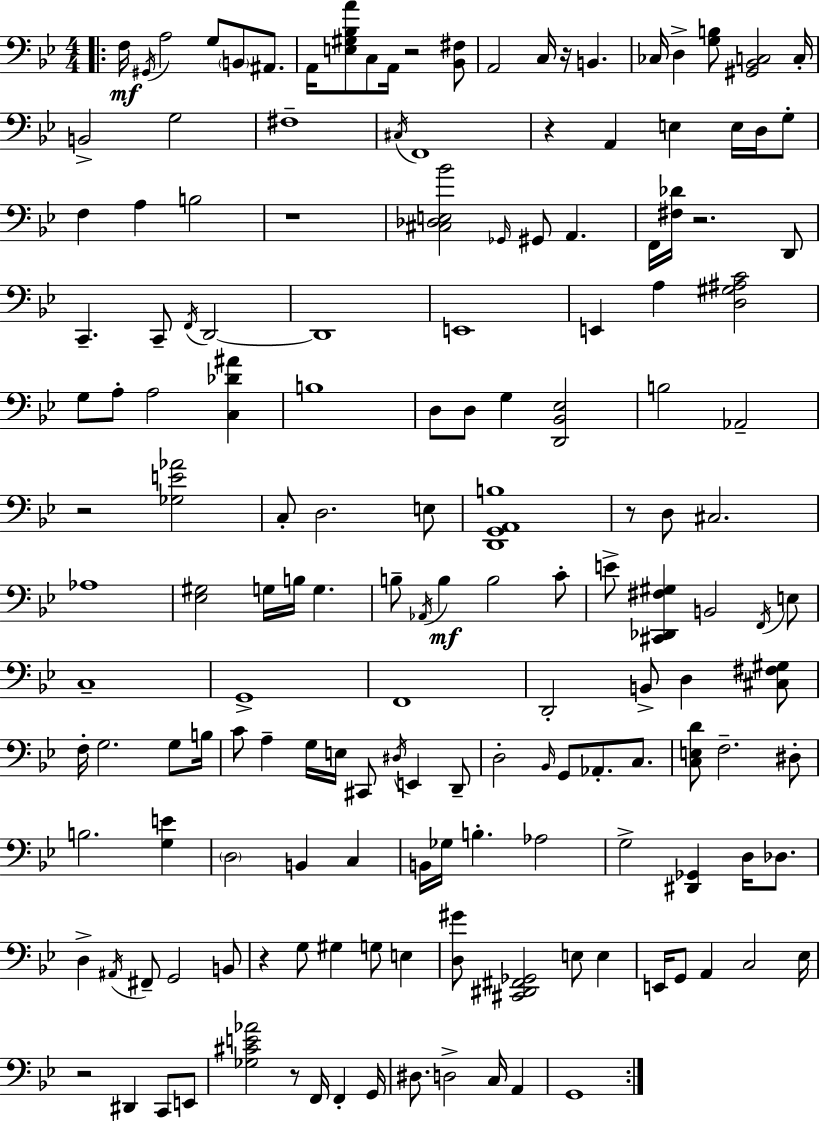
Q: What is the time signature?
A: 4/4